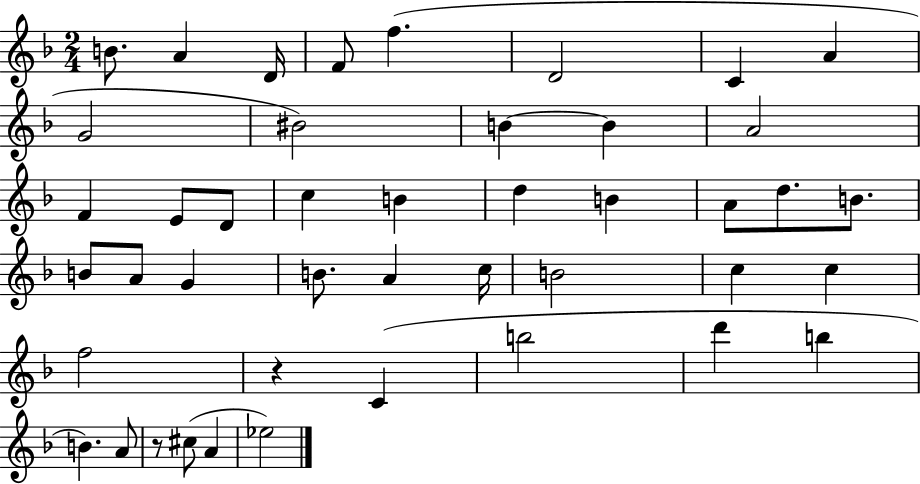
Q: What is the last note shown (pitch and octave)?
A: Eb5